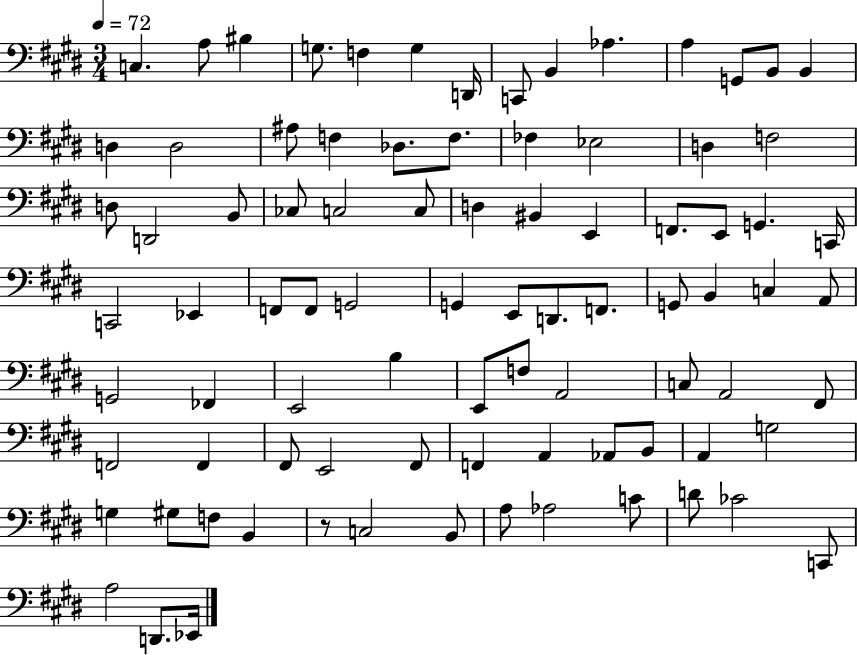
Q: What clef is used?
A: bass